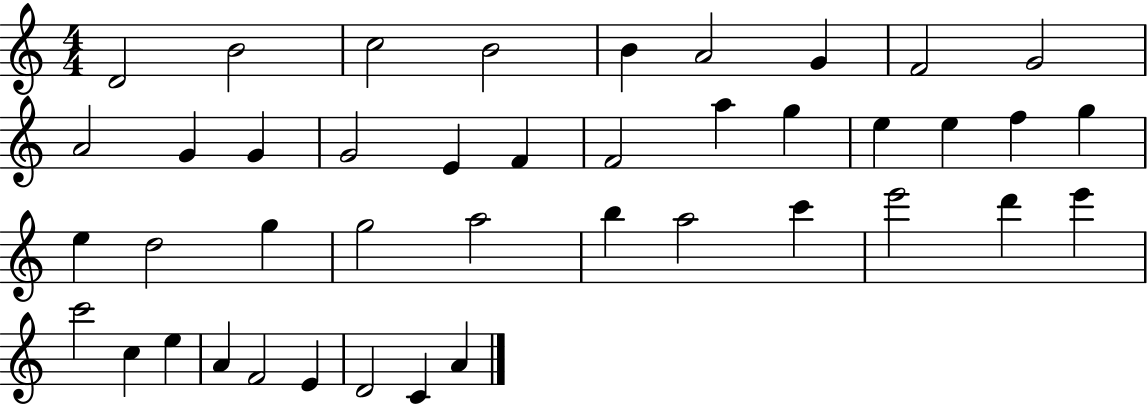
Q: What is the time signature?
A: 4/4